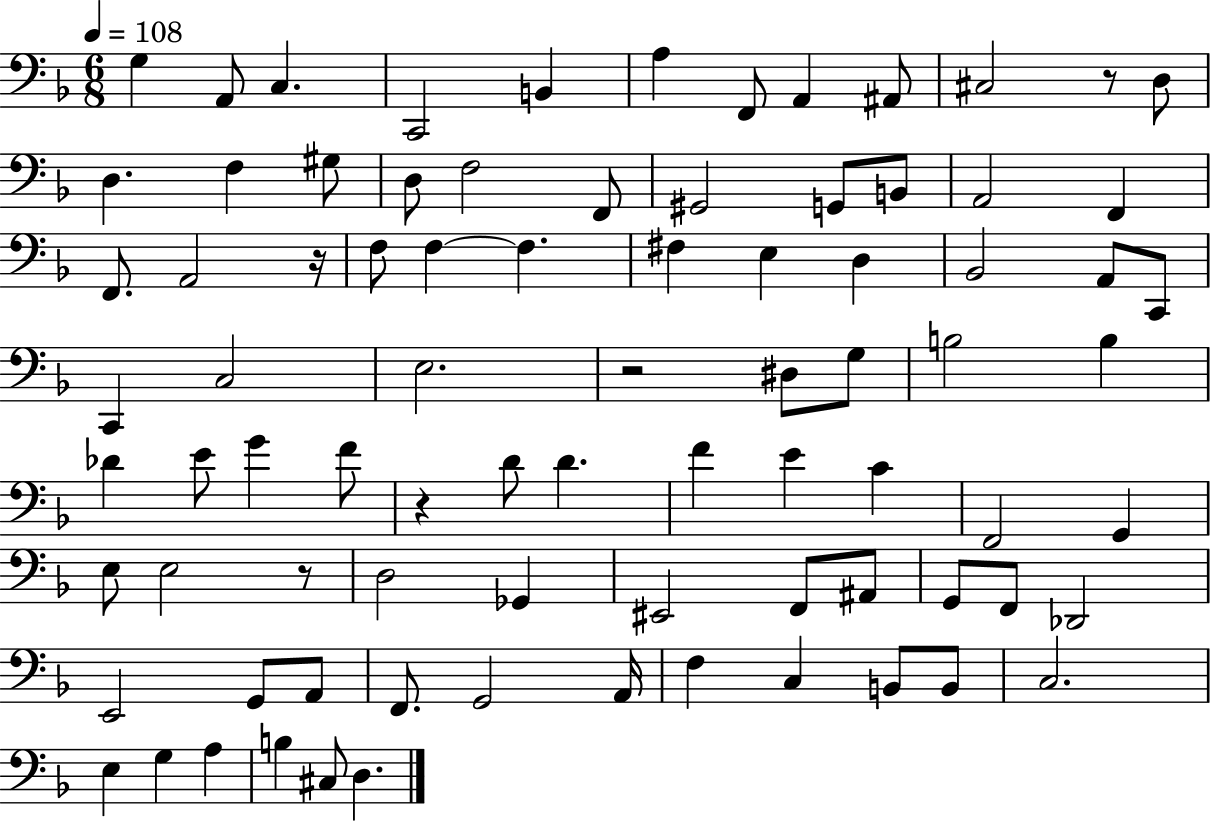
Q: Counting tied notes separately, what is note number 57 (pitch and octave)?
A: F2